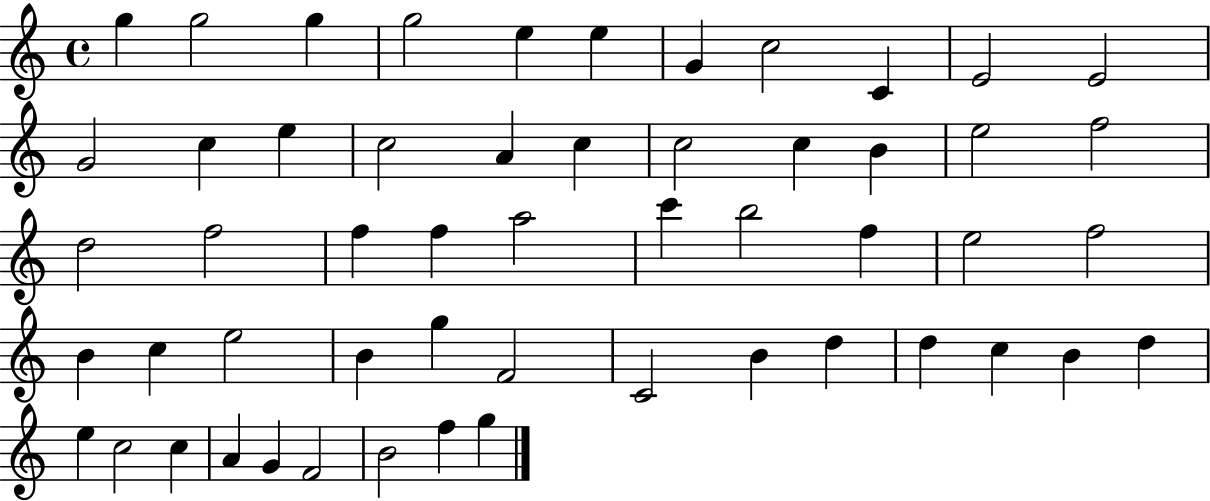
X:1
T:
M:C
L:1/8
K:C
g2 g4 g2 | g4 e2 e2 | G2 c4 C2 | E4 E4 |
G4 c2 e2 | c4 A2 c2 | c4 c2 B2 | e4 f4 |
d4 f4 | f2 f2 a4 | c'2 b4 f2 | e4 f4 |
B2 c2 e4 | B2 g2 F4 | C4 B2 d2 | d2 c2 B2 d2 |
e2 c4 c2 | A2 G2 F4 | B4 f2 g2 |]